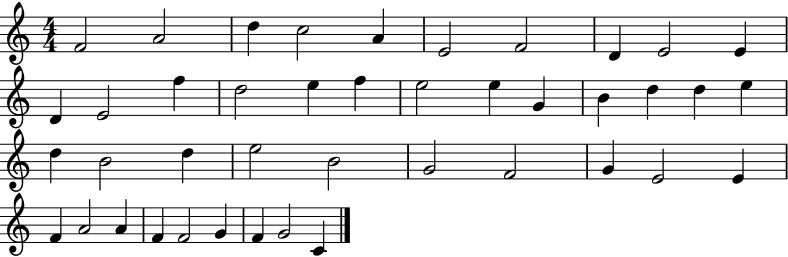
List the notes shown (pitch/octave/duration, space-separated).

F4/h A4/h D5/q C5/h A4/q E4/h F4/h D4/q E4/h E4/q D4/q E4/h F5/q D5/h E5/q F5/q E5/h E5/q G4/q B4/q D5/q D5/q E5/q D5/q B4/h D5/q E5/h B4/h G4/h F4/h G4/q E4/h E4/q F4/q A4/h A4/q F4/q F4/h G4/q F4/q G4/h C4/q